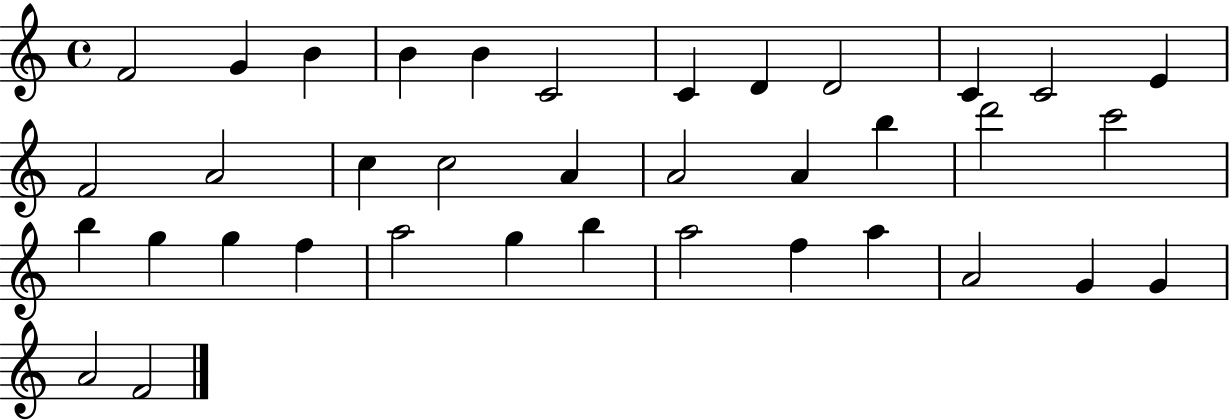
X:1
T:
M:C
L:1/8
K:C
F4 G2 B2 | B2 B2 C4 | C2 D2 D4 | C2 C4 E2 |
F4 A4 | c2 c4 A2 | A4 A2 b2 | d'4 c'4 |
b2 g2 g2 f2 | a4 g2 b2 | a4 f2 a2 | A4 G2 G2 |
A4 F4 |]